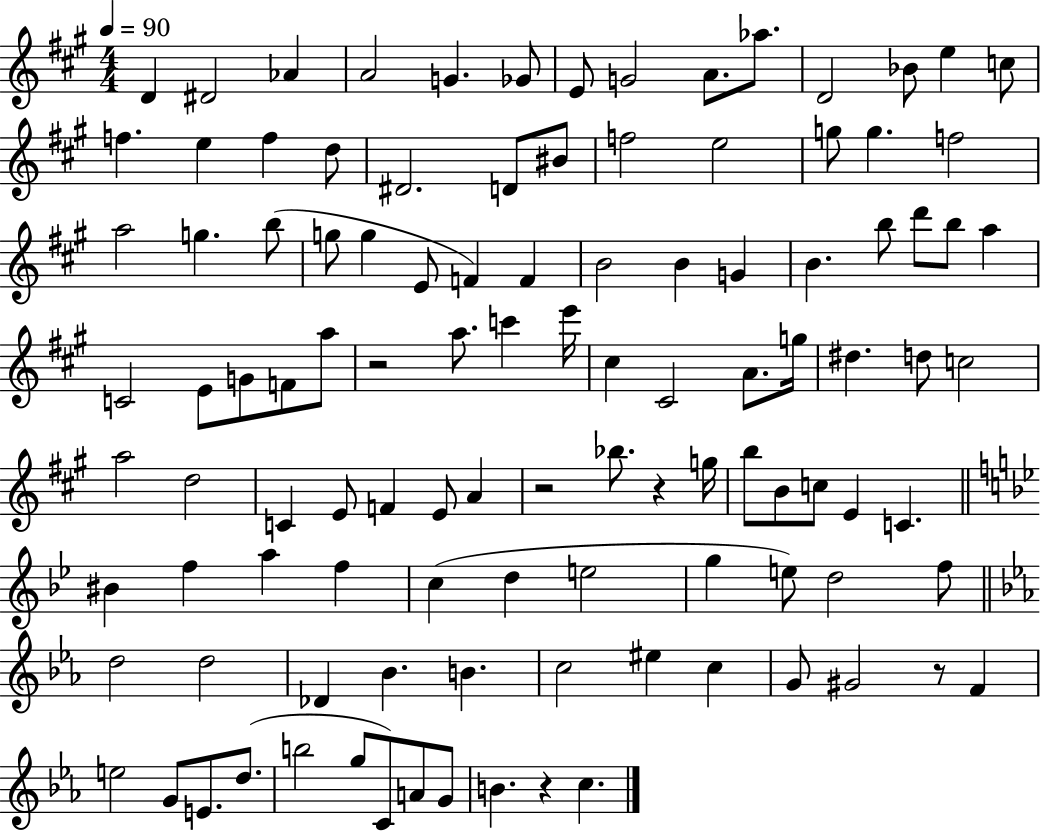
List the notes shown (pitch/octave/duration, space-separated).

D4/q D#4/h Ab4/q A4/h G4/q. Gb4/e E4/e G4/h A4/e. Ab5/e. D4/h Bb4/e E5/q C5/e F5/q. E5/q F5/q D5/e D#4/h. D4/e B#4/e F5/h E5/h G5/e G5/q. F5/h A5/h G5/q. B5/e G5/e G5/q E4/e F4/q F4/q B4/h B4/q G4/q B4/q. B5/e D6/e B5/e A5/q C4/h E4/e G4/e F4/e A5/e R/h A5/e. C6/q E6/s C#5/q C#4/h A4/e. G5/s D#5/q. D5/e C5/h A5/h D5/h C4/q E4/e F4/q E4/e A4/q R/h Bb5/e. R/q G5/s B5/e B4/e C5/e E4/q C4/q. B#4/q F5/q A5/q F5/q C5/q D5/q E5/h G5/q E5/e D5/h F5/e D5/h D5/h Db4/q Bb4/q. B4/q. C5/h E#5/q C5/q G4/e G#4/h R/e F4/q E5/h G4/e E4/e. D5/e. B5/h G5/e C4/e A4/e G4/e B4/q. R/q C5/q.